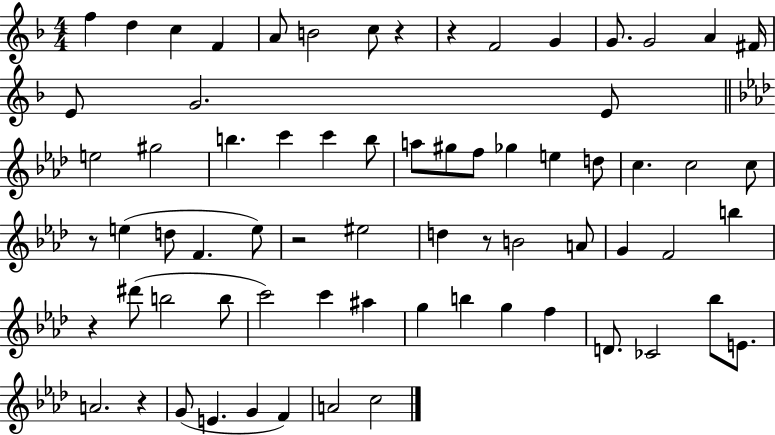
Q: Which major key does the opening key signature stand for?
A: F major